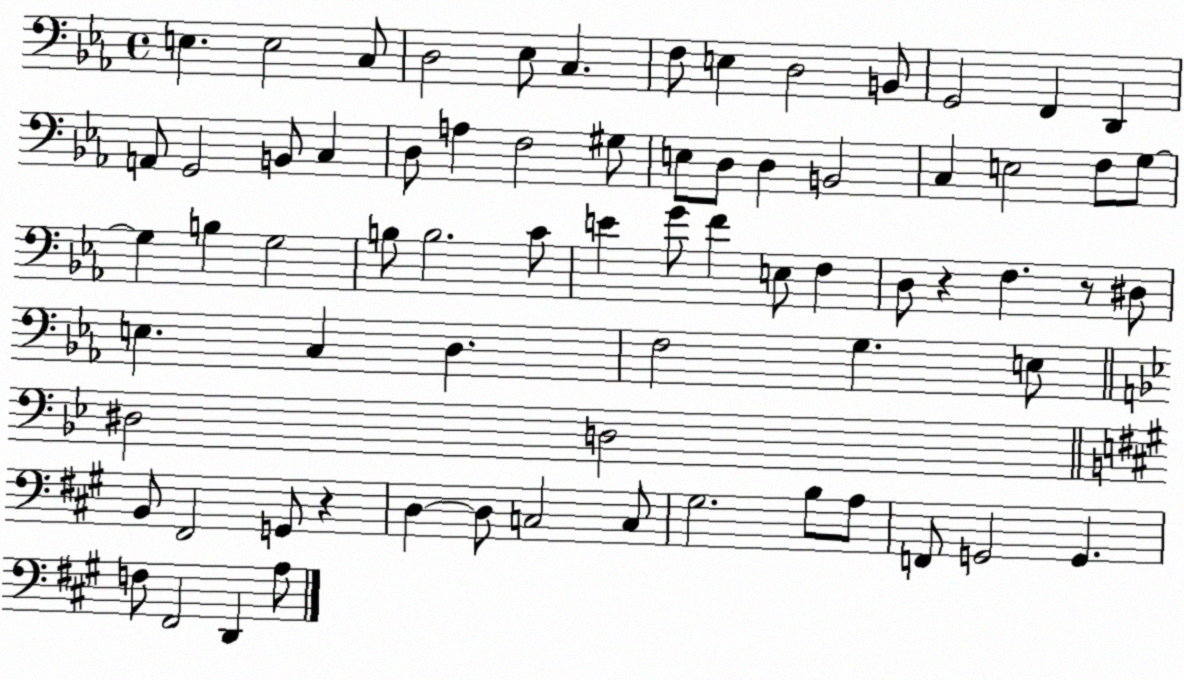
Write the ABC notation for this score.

X:1
T:
M:C
L:1/8
K:Eb clef=bass
=E,3 =E,4 C, | D,4 E, C,3 | F, =E,2 D,4 =B,, | G,,4 F,,2 D,,2 |
=A,, G,,4 =B,, C,2 | D, =A,2 F,4 ^G, | =E, D, D,2 =B,,4 | C,2 =E,4 F, G,- |
G,2 =B,2 G,4 | =B, =B,6 C | =E2 G F2 =E, F,2 | D, z2 F,3 z ^D, |
=E,3 C,2 D,3 | F,4 G,3 =E, ||
K:Gm clef=bass
^D,4 =D,4 ||
K:A clef=bass
B,, F,,4 =G,, z2 | D,2- D, =C,4 =C, | G,6 B, A, | =F,, =G,,4 =G,,3 |
=F, ^F,,4 D,,2 A, |]